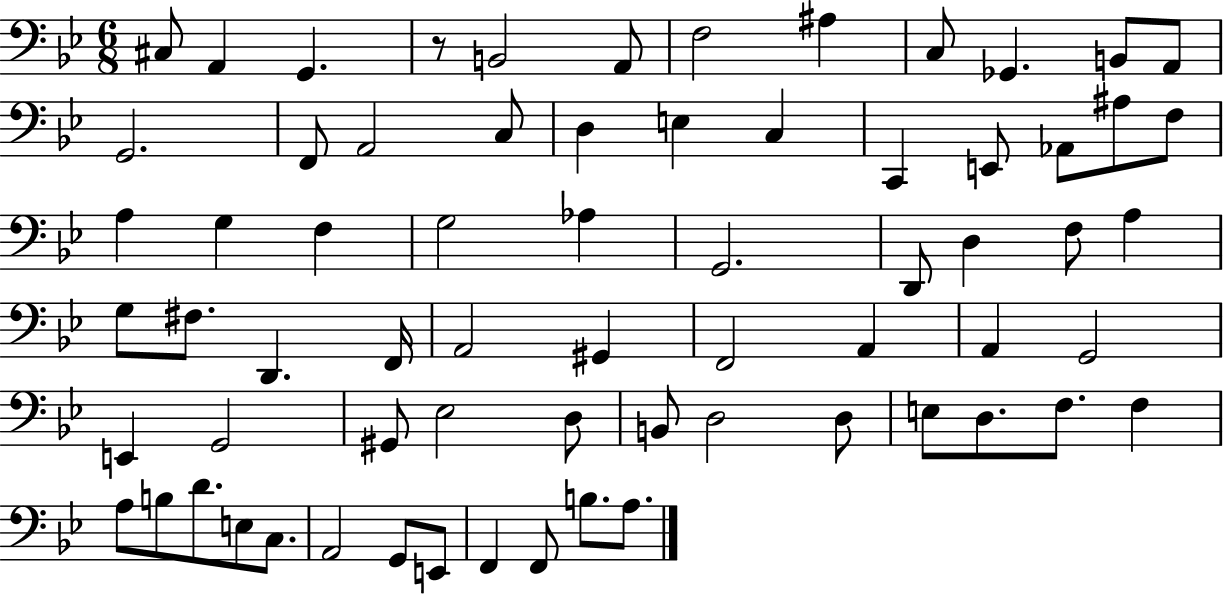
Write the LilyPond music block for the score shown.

{
  \clef bass
  \numericTimeSignature
  \time 6/8
  \key bes \major
  cis8 a,4 g,4. | r8 b,2 a,8 | f2 ais4 | c8 ges,4. b,8 a,8 | \break g,2. | f,8 a,2 c8 | d4 e4 c4 | c,4 e,8 aes,8 ais8 f8 | \break a4 g4 f4 | g2 aes4 | g,2. | d,8 d4 f8 a4 | \break g8 fis8. d,4. f,16 | a,2 gis,4 | f,2 a,4 | a,4 g,2 | \break e,4 g,2 | gis,8 ees2 d8 | b,8 d2 d8 | e8 d8. f8. f4 | \break a8 b8 d'8. e8 c8. | a,2 g,8 e,8 | f,4 f,8 b8. a8. | \bar "|."
}